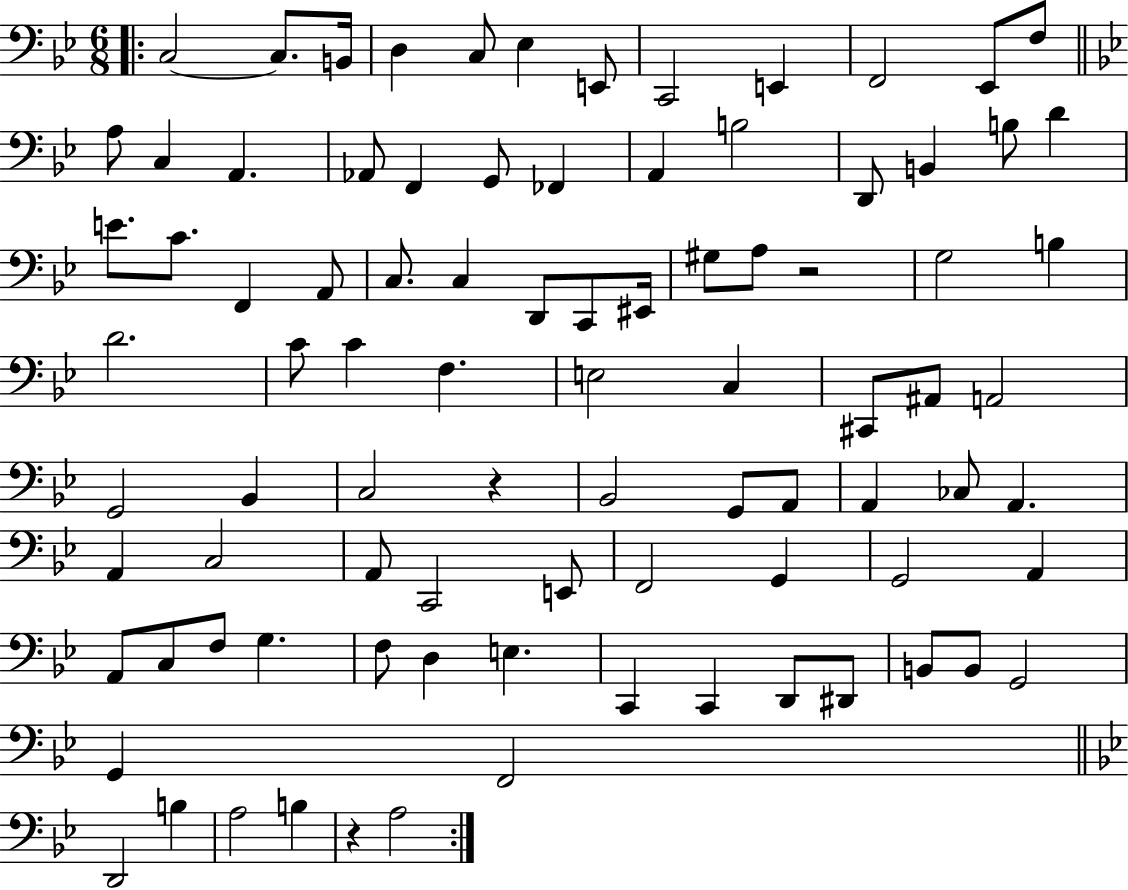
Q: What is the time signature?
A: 6/8